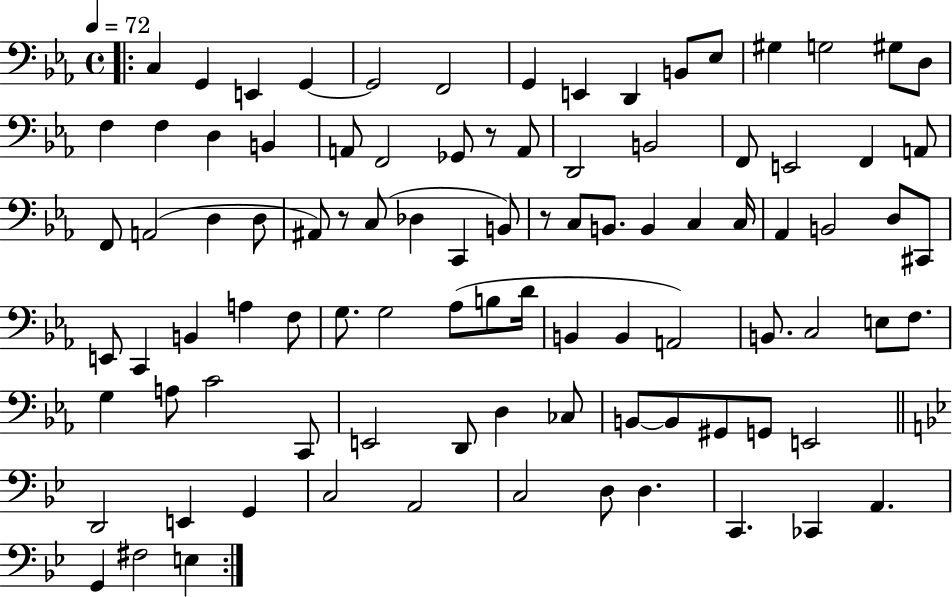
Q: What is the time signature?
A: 4/4